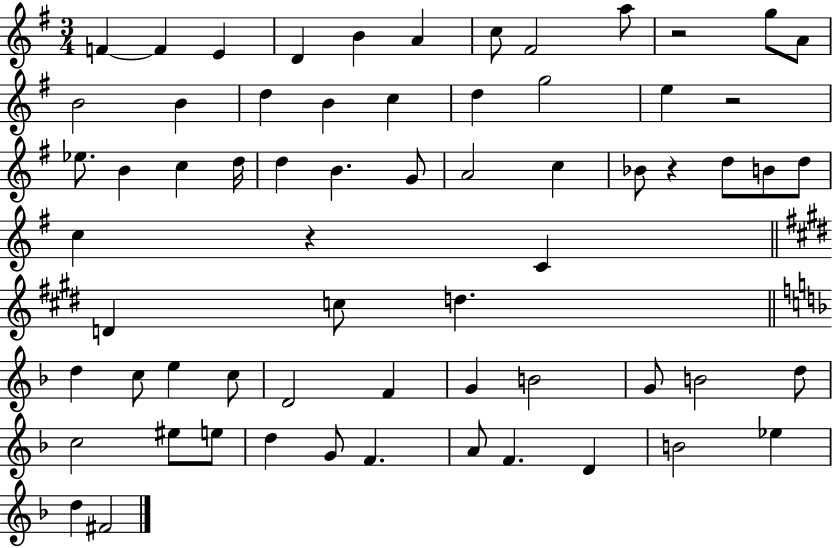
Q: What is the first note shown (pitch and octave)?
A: F4